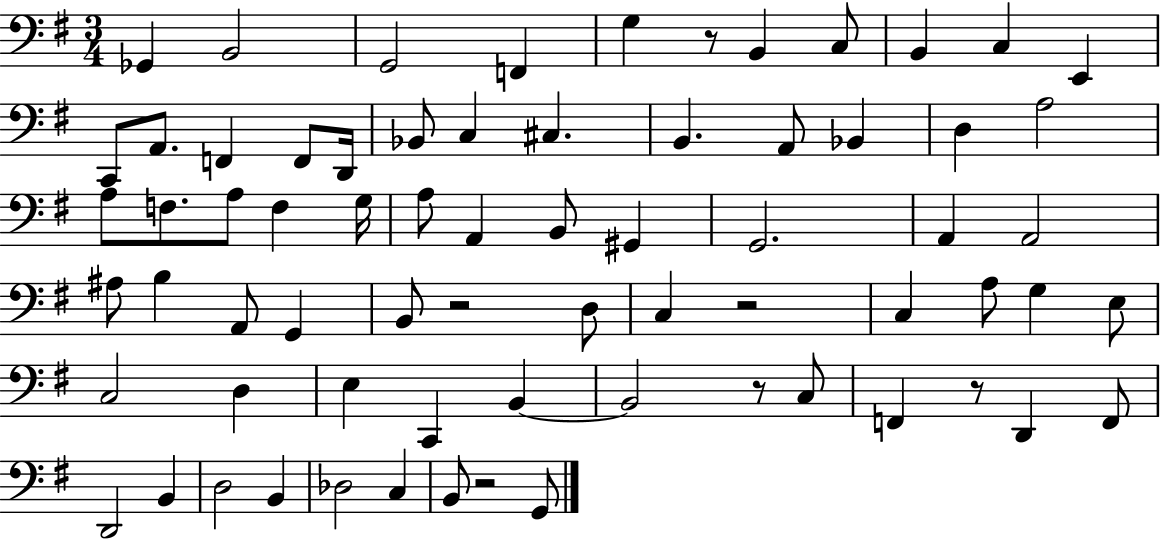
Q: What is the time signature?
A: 3/4